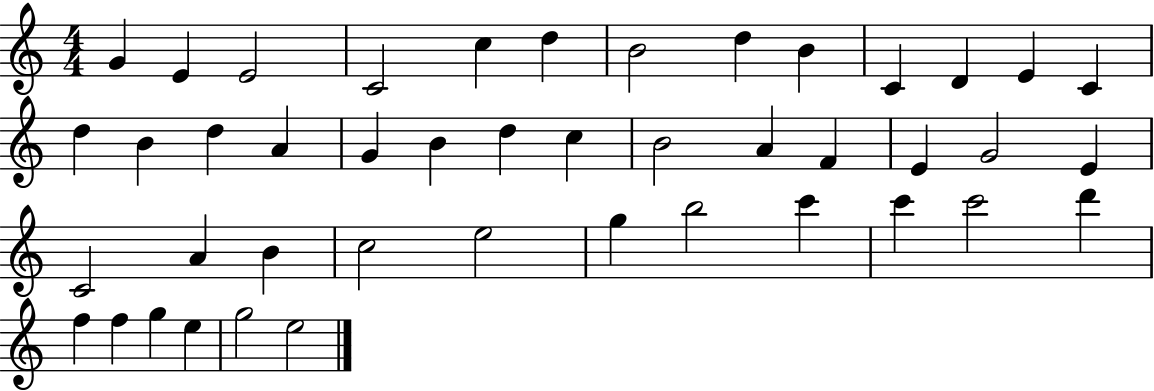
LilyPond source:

{
  \clef treble
  \numericTimeSignature
  \time 4/4
  \key c \major
  g'4 e'4 e'2 | c'2 c''4 d''4 | b'2 d''4 b'4 | c'4 d'4 e'4 c'4 | \break d''4 b'4 d''4 a'4 | g'4 b'4 d''4 c''4 | b'2 a'4 f'4 | e'4 g'2 e'4 | \break c'2 a'4 b'4 | c''2 e''2 | g''4 b''2 c'''4 | c'''4 c'''2 d'''4 | \break f''4 f''4 g''4 e''4 | g''2 e''2 | \bar "|."
}